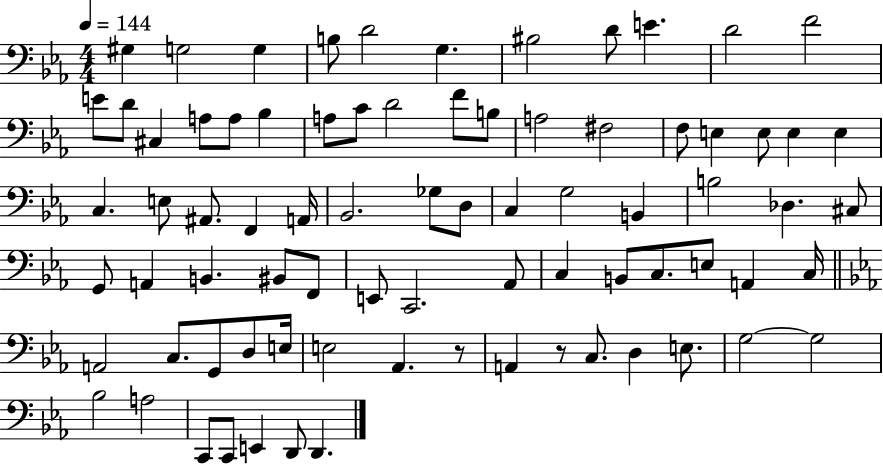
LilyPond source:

{
  \clef bass
  \numericTimeSignature
  \time 4/4
  \key ees \major
  \tempo 4 = 144
  gis4 g2 g4 | b8 d'2 g4. | bis2 d'8 e'4. | d'2 f'2 | \break e'8 d'8 cis4 a8 a8 bes4 | a8 c'8 d'2 f'8 b8 | a2 fis2 | f8 e4 e8 e4 e4 | \break c4. e8 ais,8. f,4 a,16 | bes,2. ges8 d8 | c4 g2 b,4 | b2 des4. cis8 | \break g,8 a,4 b,4. bis,8 f,8 | e,8 c,2. aes,8 | c4 b,8 c8. e8 a,4 c16 | \bar "||" \break \key ees \major a,2 c8. g,8 d8 e16 | e2 aes,4. r8 | a,4 r8 c8. d4 e8. | g2~ g2 | \break bes2 a2 | c,8 c,8 e,4 d,8 d,4. | \bar "|."
}